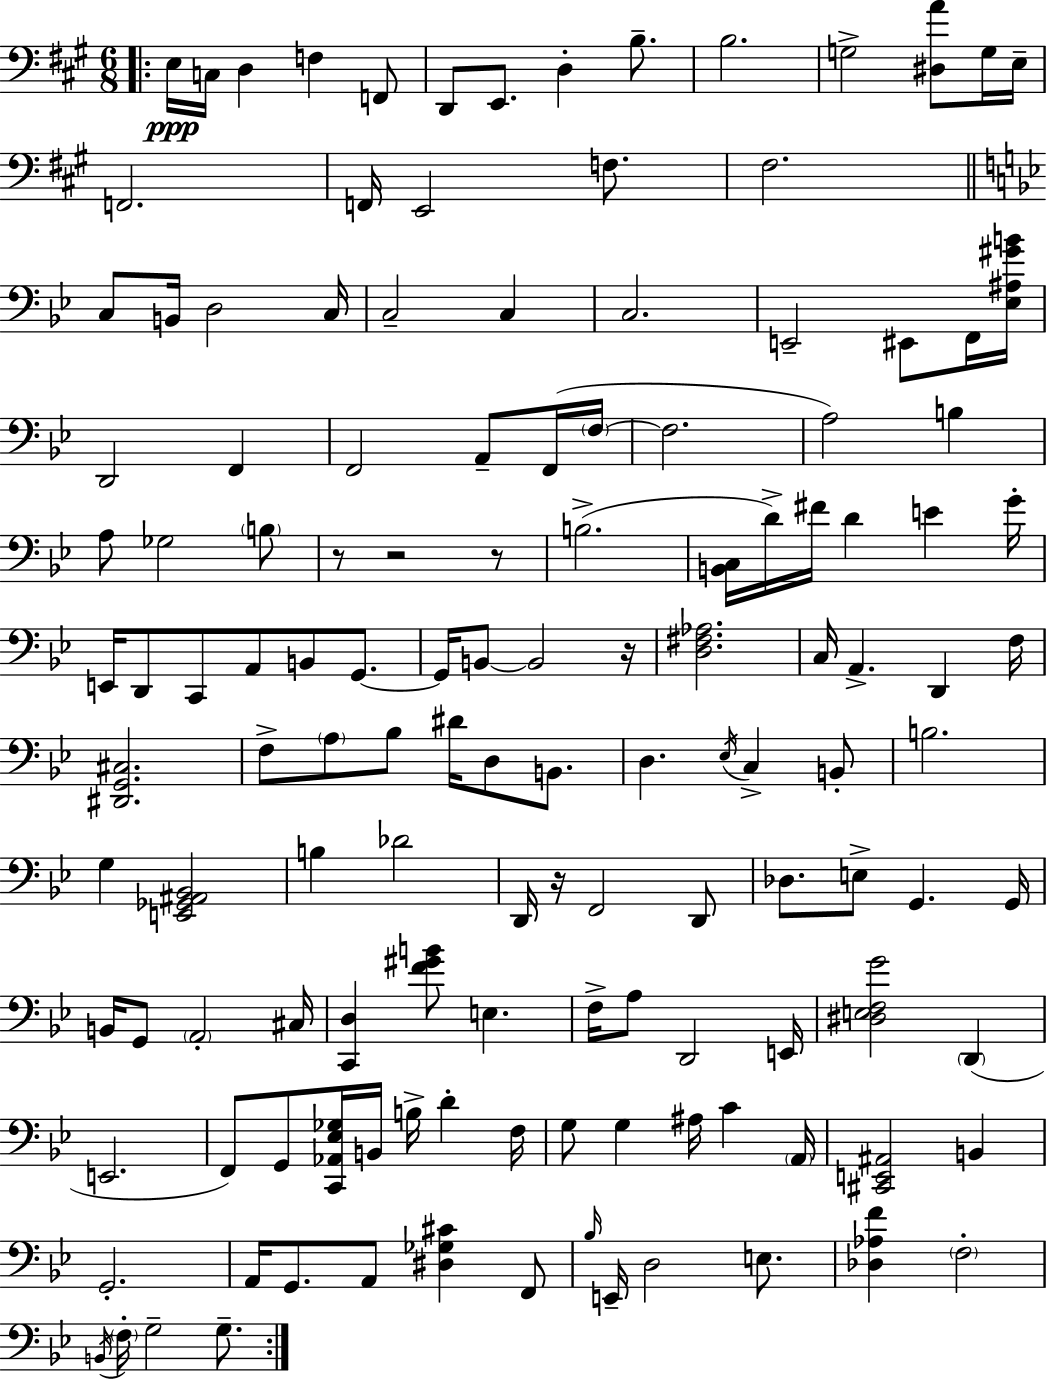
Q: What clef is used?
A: bass